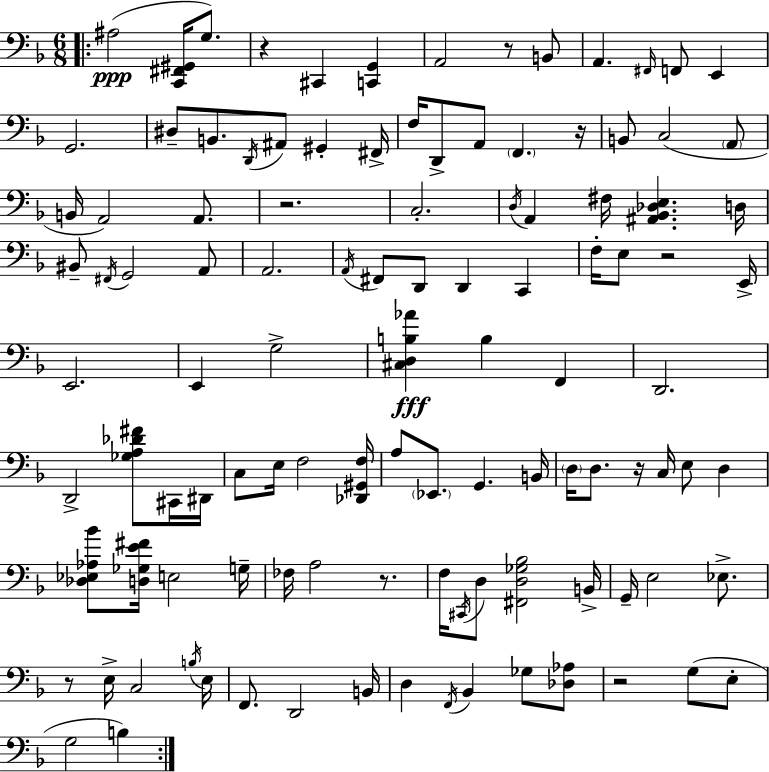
{
  \clef bass
  \numericTimeSignature
  \time 6/8
  \key f \major
  \repeat volta 2 { \bar ".|:" ais2(\ppp <c, fis, gis,>16 g8.) | r4 cis,4 <c, g,>4 | a,2 r8 b,8 | a,4. \grace { fis,16 } f,8 e,4 | \break g,2. | dis8-- b,8. \acciaccatura { d,16 } ais,8 gis,4-. fis,16-> | f16 d,8-> a,8 \parenthesize f,4. r16 | b,8 c2( \parenthesize a,8 | \break b,16 a,2) a,8. | r2. | c2.-. | \acciaccatura { d16 } a,4 fis16 <ais, bes, des e>4. d16 | \break bis,8-- \acciaccatura { fis,16 } g,2 a,8 | a,2. | \acciaccatura { a,16 } fis,8 d,8 d,4 c,4 | f16-. e8 r2 e,16-> | \break e,2. | e,4 g2-> | <cis d b aes'>4\fff b4 f,4 | d,2. | \break d,2-> <ges a des' fis'>8 cis,16 dis,16 | c8 e16 f2 <des, gis, f>16 | a8 \parenthesize ees,8. g,4. b,16 | \parenthesize d16 d8. r16 c16 e8 d4 | \break <des ees aes bes'>8 <d ges e' fis'>16 e2 g16-- | fes16 a2 r8. | f16 \acciaccatura { cis,16 } d8 <fis, d ges bes>2 b,16-> | g,16-- e2 ees8.-> | \break r8 e16-> c2 \acciaccatura { b16 } e16 | f,8. d,2 b,16 | d4 \acciaccatura { f,16 } bes,4 ges8 <des aes>8 | r2 g8( e8-. | \break g2 b4) | }
}